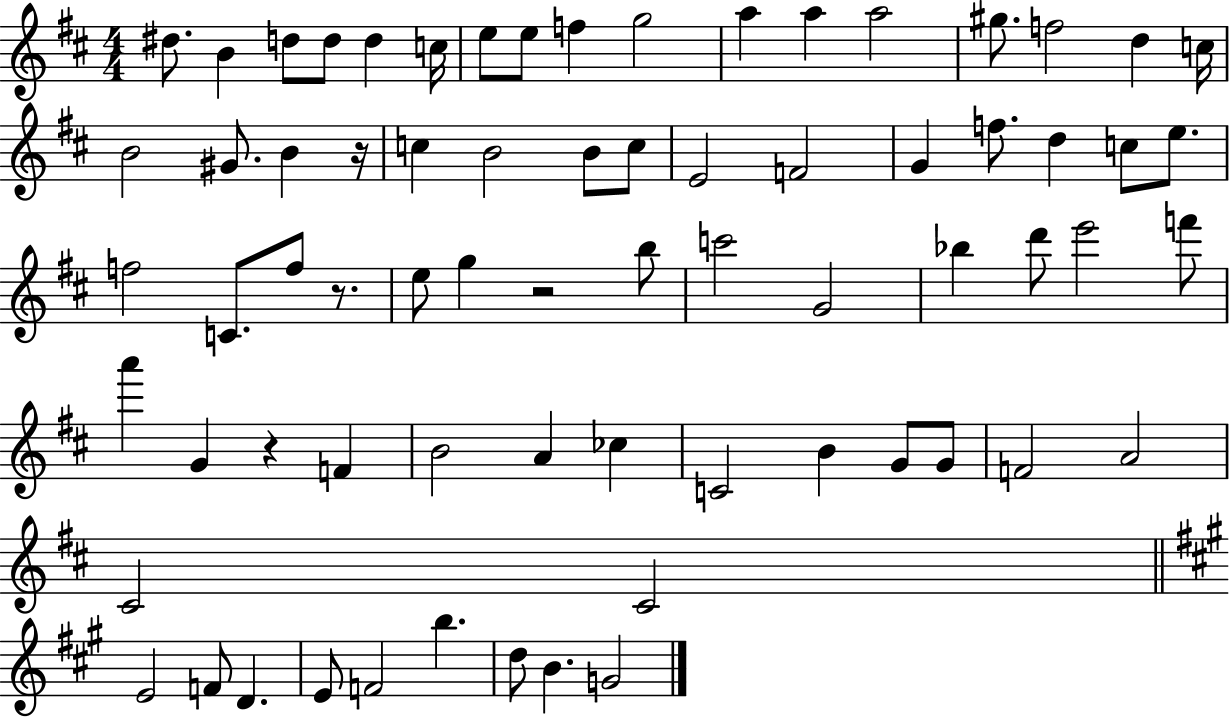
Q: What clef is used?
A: treble